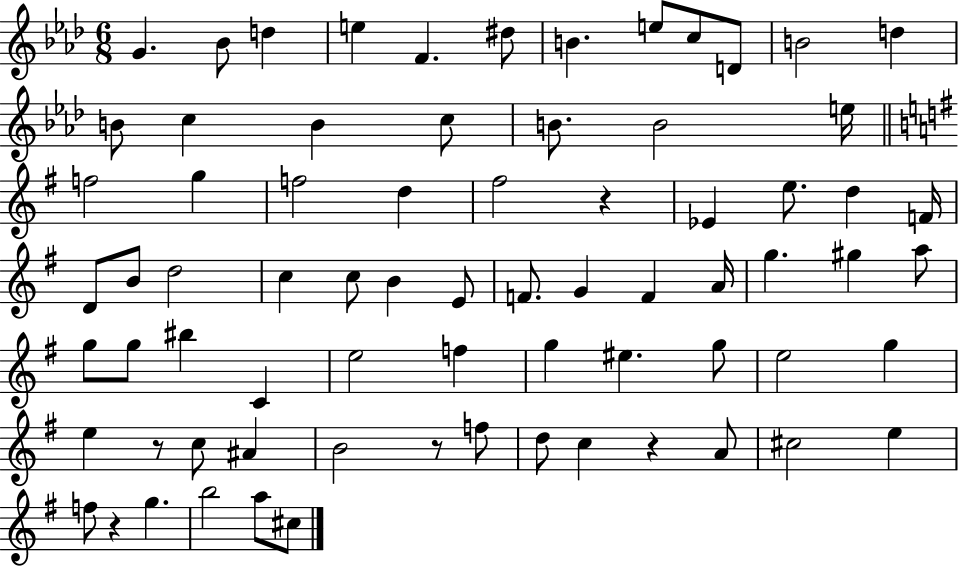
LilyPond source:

{
  \clef treble
  \numericTimeSignature
  \time 6/8
  \key aes \major
  g'4. bes'8 d''4 | e''4 f'4. dis''8 | b'4. e''8 c''8 d'8 | b'2 d''4 | \break b'8 c''4 b'4 c''8 | b'8. b'2 e''16 | \bar "||" \break \key g \major f''2 g''4 | f''2 d''4 | fis''2 r4 | ees'4 e''8. d''4 f'16 | \break d'8 b'8 d''2 | c''4 c''8 b'4 e'8 | f'8. g'4 f'4 a'16 | g''4. gis''4 a''8 | \break g''8 g''8 bis''4 c'4 | e''2 f''4 | g''4 eis''4. g''8 | e''2 g''4 | \break e''4 r8 c''8 ais'4 | b'2 r8 f''8 | d''8 c''4 r4 a'8 | cis''2 e''4 | \break f''8 r4 g''4. | b''2 a''8 cis''8 | \bar "|."
}